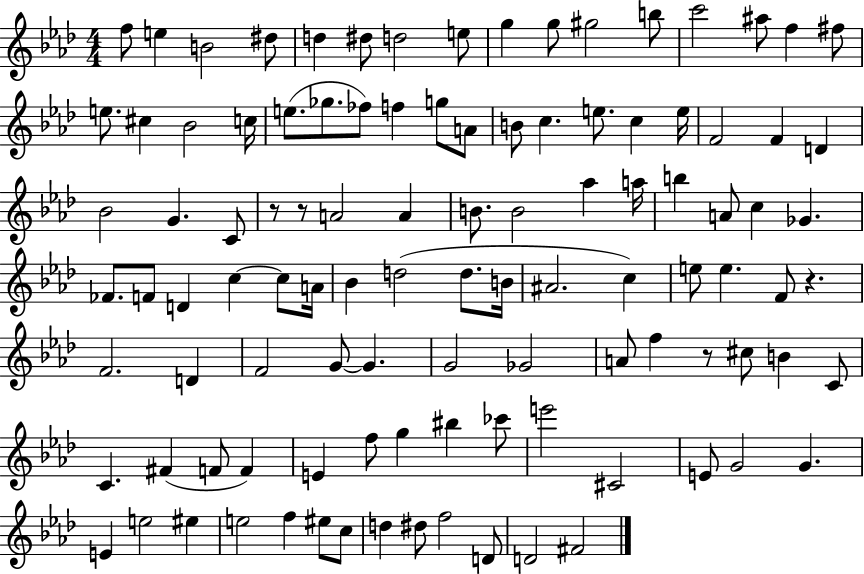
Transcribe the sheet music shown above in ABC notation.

X:1
T:
M:4/4
L:1/8
K:Ab
f =e2 =B4 ^d | =d2 ^d =d4 =e | g2 g ^g4 =b | c'4 ^a f2 ^f |
=e3/2 ^c2 B4 =c/2 | (=e3/2 _g3/2 _f) =f2 =g =A | =B c3 =e3/2 c2 =e/2 | F4 F2 =D2 |
B4 G3 C | z z =A4 =A2 | =B3/2 =B4 a2 =a/2 | =b2 =A c2 _G3 |
_F3/2 =F =D2 c2- c =A/2 | B2 (=d4 =d3/2 =B/2 | ^A6 c2) | =e =e3 F z3 |
F6 =D2 | F4 G- G3 | G4 _G4 | =A f2 z ^c =B2 =C |
C3 (^F2 =F =F2) | =E2 f g2 ^b2 _c' | =e'4 ^C4 | =E G4 G3 |
=E2 =e4 ^e2 | =e4 f2 ^e c | =d2 ^d f4 =D | =D4 ^F4 |]